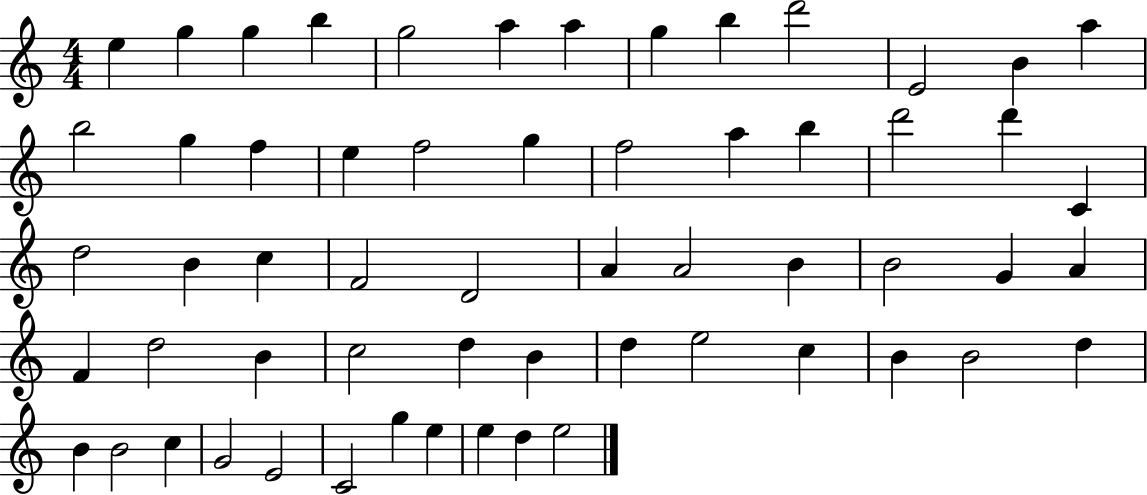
E5/q G5/q G5/q B5/q G5/h A5/q A5/q G5/q B5/q D6/h E4/h B4/q A5/q B5/h G5/q F5/q E5/q F5/h G5/q F5/h A5/q B5/q D6/h D6/q C4/q D5/h B4/q C5/q F4/h D4/h A4/q A4/h B4/q B4/h G4/q A4/q F4/q D5/h B4/q C5/h D5/q B4/q D5/q E5/h C5/q B4/q B4/h D5/q B4/q B4/h C5/q G4/h E4/h C4/h G5/q E5/q E5/q D5/q E5/h